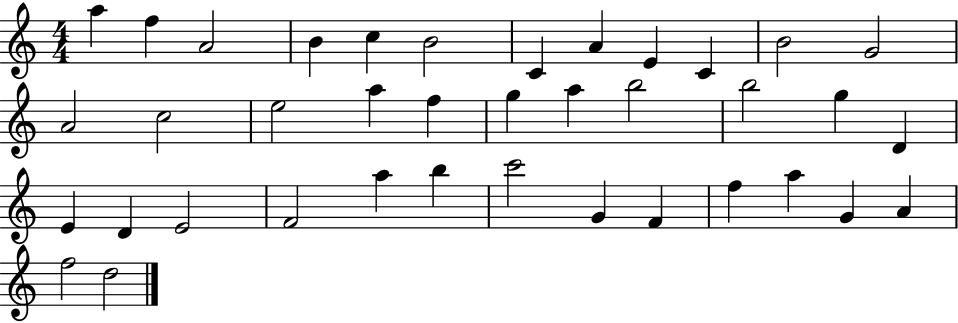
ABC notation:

X:1
T:
M:4/4
L:1/8
K:C
a2 f2 A4 | B2 c2 B4 | C2 A2 E2 C2 | B4 G4 |
A4 c4 | e4 a2 f2 | g2 a2 b4 | b4 g2 D2 |
E2 D2 E4 | F4 a2 b2 | c'4 G2 F2 | f2 a2 G2 A2 |
f4 d4 |]